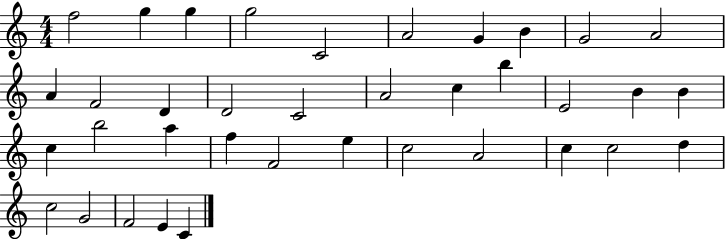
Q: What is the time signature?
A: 4/4